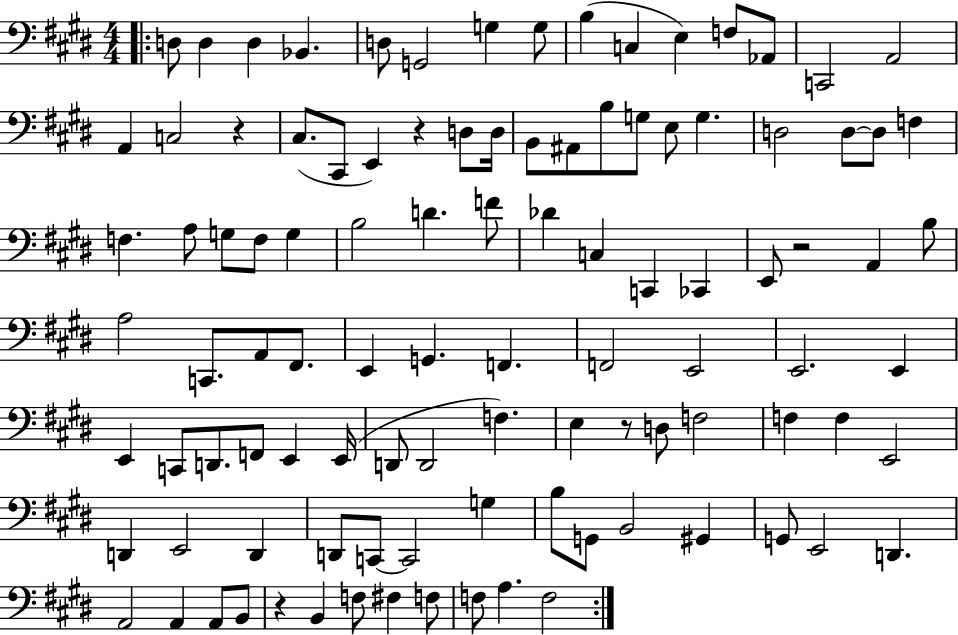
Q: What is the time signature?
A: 4/4